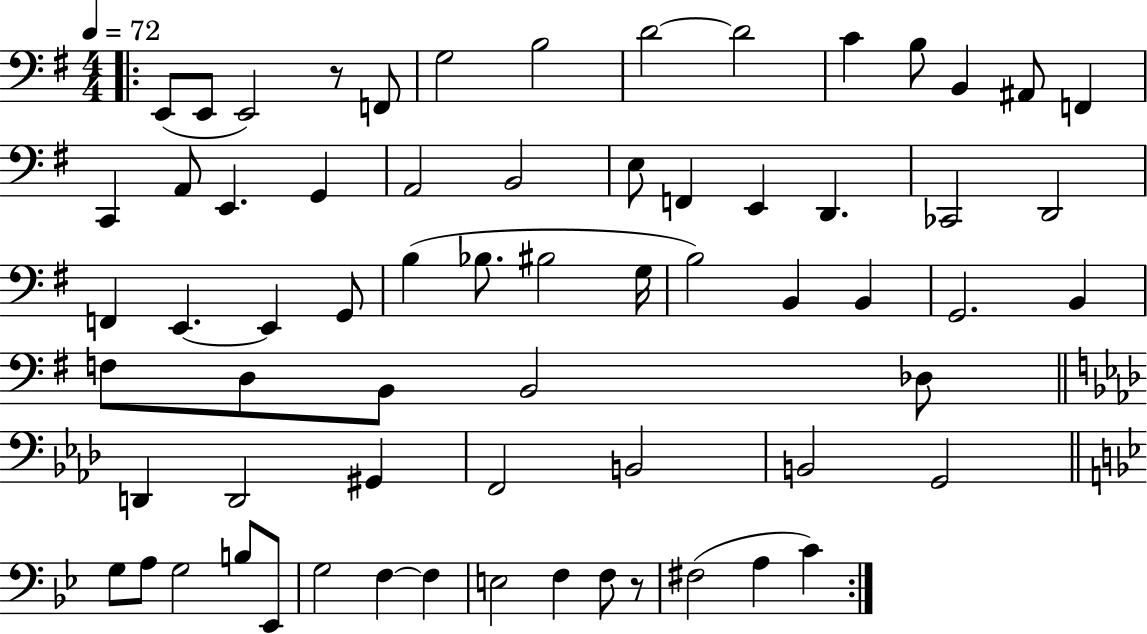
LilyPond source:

{
  \clef bass
  \numericTimeSignature
  \time 4/4
  \key g \major
  \tempo 4 = 72
  \repeat volta 2 { \bar ".|:" e,8( e,8 e,2) r8 f,8 | g2 b2 | d'2~ d'2 | c'4 b8 b,4 ais,8 f,4 | \break c,4 a,8 e,4. g,4 | a,2 b,2 | e8 f,4 e,4 d,4. | ces,2 d,2 | \break f,4 e,4.~ e,4 g,8 | b4( bes8. bis2 g16 | b2) b,4 b,4 | g,2. b,4 | \break f8 d8 b,8 b,2 des8 | \bar "||" \break \key aes \major d,4 d,2 gis,4 | f,2 b,2 | b,2 g,2 | \bar "||" \break \key bes \major g8 a8 g2 b8 ees,8 | g2 f4~ f4 | e2 f4 f8 r8 | fis2( a4 c'4) | \break }
}